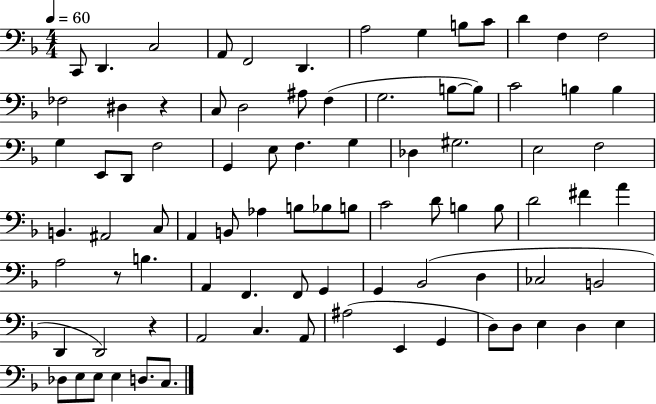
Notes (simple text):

C2/e D2/q. C3/h A2/e F2/h D2/q. A3/h G3/q B3/e C4/e D4/q F3/q F3/h Fb3/h D#3/q R/q C3/e D3/h A#3/e F3/q G3/h. B3/e B3/e C4/h B3/q B3/q G3/q E2/e D2/e F3/h G2/q E3/e F3/q. G3/q Db3/q G#3/h. E3/h F3/h B2/q. A#2/h C3/e A2/q B2/e Ab3/q B3/e Bb3/e B3/e C4/h D4/e B3/q B3/e D4/h F#4/q A4/q A3/h R/e B3/q. A2/q F2/q. F2/e G2/q G2/q Bb2/h D3/q Cb3/h B2/h D2/q D2/h R/q A2/h C3/q. A2/e A#3/h E2/q G2/q D3/e D3/e E3/q D3/q E3/q Db3/e E3/e E3/e E3/q D3/e. C3/e.